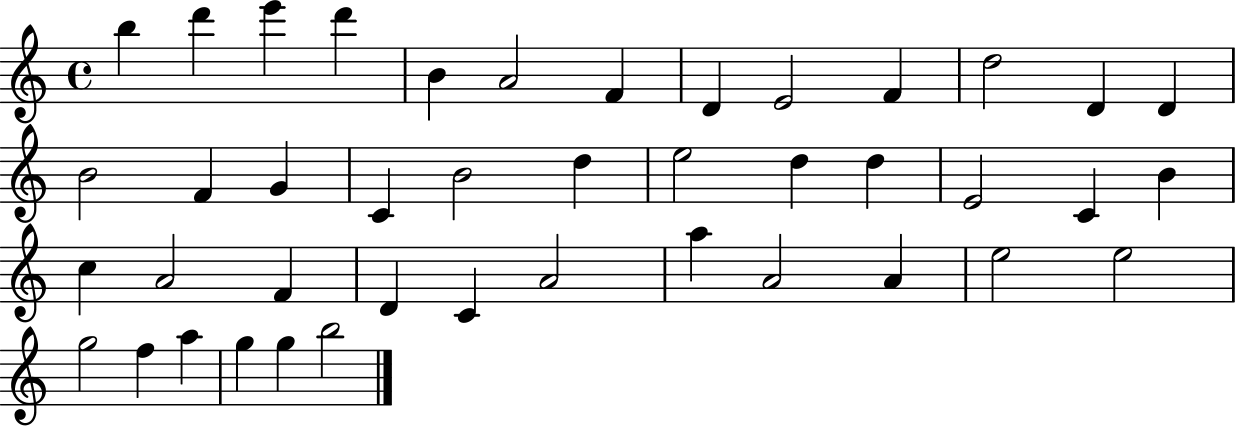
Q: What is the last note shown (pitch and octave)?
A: B5